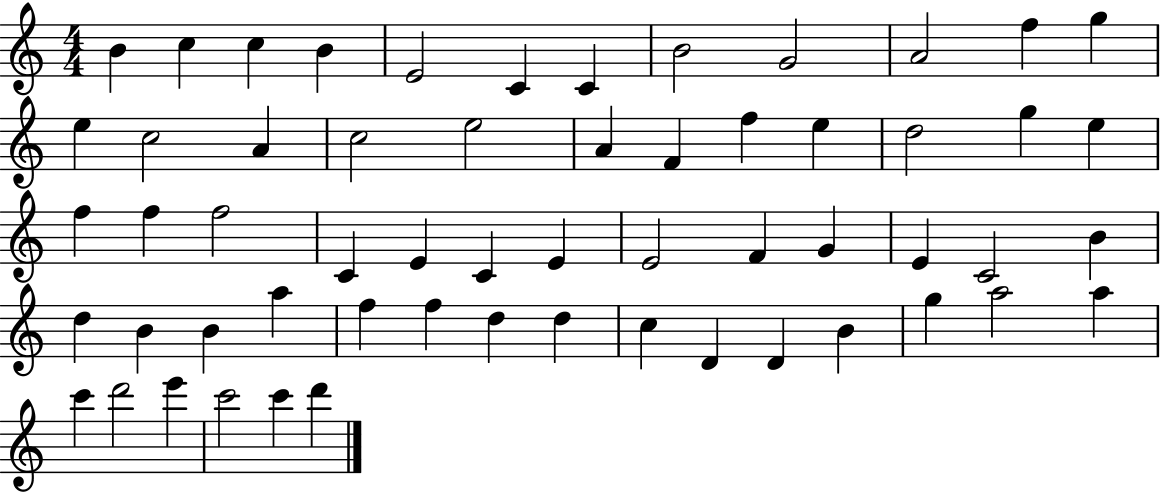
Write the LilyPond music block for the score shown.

{
  \clef treble
  \numericTimeSignature
  \time 4/4
  \key c \major
  b'4 c''4 c''4 b'4 | e'2 c'4 c'4 | b'2 g'2 | a'2 f''4 g''4 | \break e''4 c''2 a'4 | c''2 e''2 | a'4 f'4 f''4 e''4 | d''2 g''4 e''4 | \break f''4 f''4 f''2 | c'4 e'4 c'4 e'4 | e'2 f'4 g'4 | e'4 c'2 b'4 | \break d''4 b'4 b'4 a''4 | f''4 f''4 d''4 d''4 | c''4 d'4 d'4 b'4 | g''4 a''2 a''4 | \break c'''4 d'''2 e'''4 | c'''2 c'''4 d'''4 | \bar "|."
}